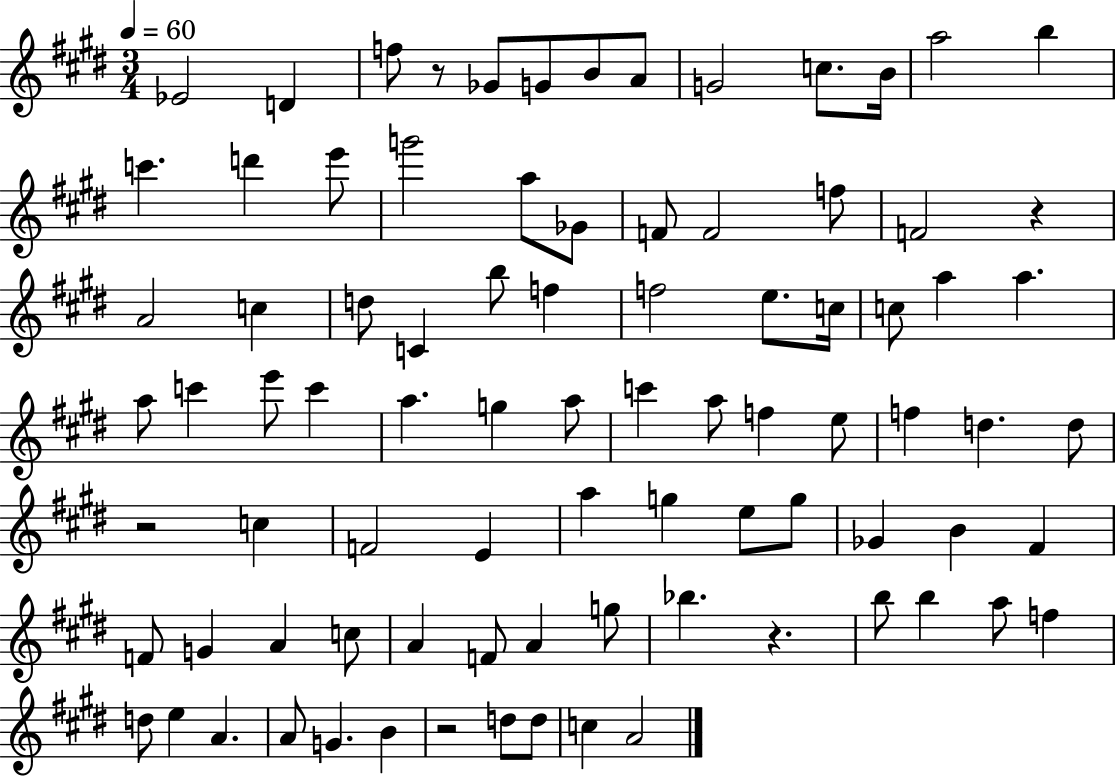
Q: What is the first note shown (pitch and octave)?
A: Eb4